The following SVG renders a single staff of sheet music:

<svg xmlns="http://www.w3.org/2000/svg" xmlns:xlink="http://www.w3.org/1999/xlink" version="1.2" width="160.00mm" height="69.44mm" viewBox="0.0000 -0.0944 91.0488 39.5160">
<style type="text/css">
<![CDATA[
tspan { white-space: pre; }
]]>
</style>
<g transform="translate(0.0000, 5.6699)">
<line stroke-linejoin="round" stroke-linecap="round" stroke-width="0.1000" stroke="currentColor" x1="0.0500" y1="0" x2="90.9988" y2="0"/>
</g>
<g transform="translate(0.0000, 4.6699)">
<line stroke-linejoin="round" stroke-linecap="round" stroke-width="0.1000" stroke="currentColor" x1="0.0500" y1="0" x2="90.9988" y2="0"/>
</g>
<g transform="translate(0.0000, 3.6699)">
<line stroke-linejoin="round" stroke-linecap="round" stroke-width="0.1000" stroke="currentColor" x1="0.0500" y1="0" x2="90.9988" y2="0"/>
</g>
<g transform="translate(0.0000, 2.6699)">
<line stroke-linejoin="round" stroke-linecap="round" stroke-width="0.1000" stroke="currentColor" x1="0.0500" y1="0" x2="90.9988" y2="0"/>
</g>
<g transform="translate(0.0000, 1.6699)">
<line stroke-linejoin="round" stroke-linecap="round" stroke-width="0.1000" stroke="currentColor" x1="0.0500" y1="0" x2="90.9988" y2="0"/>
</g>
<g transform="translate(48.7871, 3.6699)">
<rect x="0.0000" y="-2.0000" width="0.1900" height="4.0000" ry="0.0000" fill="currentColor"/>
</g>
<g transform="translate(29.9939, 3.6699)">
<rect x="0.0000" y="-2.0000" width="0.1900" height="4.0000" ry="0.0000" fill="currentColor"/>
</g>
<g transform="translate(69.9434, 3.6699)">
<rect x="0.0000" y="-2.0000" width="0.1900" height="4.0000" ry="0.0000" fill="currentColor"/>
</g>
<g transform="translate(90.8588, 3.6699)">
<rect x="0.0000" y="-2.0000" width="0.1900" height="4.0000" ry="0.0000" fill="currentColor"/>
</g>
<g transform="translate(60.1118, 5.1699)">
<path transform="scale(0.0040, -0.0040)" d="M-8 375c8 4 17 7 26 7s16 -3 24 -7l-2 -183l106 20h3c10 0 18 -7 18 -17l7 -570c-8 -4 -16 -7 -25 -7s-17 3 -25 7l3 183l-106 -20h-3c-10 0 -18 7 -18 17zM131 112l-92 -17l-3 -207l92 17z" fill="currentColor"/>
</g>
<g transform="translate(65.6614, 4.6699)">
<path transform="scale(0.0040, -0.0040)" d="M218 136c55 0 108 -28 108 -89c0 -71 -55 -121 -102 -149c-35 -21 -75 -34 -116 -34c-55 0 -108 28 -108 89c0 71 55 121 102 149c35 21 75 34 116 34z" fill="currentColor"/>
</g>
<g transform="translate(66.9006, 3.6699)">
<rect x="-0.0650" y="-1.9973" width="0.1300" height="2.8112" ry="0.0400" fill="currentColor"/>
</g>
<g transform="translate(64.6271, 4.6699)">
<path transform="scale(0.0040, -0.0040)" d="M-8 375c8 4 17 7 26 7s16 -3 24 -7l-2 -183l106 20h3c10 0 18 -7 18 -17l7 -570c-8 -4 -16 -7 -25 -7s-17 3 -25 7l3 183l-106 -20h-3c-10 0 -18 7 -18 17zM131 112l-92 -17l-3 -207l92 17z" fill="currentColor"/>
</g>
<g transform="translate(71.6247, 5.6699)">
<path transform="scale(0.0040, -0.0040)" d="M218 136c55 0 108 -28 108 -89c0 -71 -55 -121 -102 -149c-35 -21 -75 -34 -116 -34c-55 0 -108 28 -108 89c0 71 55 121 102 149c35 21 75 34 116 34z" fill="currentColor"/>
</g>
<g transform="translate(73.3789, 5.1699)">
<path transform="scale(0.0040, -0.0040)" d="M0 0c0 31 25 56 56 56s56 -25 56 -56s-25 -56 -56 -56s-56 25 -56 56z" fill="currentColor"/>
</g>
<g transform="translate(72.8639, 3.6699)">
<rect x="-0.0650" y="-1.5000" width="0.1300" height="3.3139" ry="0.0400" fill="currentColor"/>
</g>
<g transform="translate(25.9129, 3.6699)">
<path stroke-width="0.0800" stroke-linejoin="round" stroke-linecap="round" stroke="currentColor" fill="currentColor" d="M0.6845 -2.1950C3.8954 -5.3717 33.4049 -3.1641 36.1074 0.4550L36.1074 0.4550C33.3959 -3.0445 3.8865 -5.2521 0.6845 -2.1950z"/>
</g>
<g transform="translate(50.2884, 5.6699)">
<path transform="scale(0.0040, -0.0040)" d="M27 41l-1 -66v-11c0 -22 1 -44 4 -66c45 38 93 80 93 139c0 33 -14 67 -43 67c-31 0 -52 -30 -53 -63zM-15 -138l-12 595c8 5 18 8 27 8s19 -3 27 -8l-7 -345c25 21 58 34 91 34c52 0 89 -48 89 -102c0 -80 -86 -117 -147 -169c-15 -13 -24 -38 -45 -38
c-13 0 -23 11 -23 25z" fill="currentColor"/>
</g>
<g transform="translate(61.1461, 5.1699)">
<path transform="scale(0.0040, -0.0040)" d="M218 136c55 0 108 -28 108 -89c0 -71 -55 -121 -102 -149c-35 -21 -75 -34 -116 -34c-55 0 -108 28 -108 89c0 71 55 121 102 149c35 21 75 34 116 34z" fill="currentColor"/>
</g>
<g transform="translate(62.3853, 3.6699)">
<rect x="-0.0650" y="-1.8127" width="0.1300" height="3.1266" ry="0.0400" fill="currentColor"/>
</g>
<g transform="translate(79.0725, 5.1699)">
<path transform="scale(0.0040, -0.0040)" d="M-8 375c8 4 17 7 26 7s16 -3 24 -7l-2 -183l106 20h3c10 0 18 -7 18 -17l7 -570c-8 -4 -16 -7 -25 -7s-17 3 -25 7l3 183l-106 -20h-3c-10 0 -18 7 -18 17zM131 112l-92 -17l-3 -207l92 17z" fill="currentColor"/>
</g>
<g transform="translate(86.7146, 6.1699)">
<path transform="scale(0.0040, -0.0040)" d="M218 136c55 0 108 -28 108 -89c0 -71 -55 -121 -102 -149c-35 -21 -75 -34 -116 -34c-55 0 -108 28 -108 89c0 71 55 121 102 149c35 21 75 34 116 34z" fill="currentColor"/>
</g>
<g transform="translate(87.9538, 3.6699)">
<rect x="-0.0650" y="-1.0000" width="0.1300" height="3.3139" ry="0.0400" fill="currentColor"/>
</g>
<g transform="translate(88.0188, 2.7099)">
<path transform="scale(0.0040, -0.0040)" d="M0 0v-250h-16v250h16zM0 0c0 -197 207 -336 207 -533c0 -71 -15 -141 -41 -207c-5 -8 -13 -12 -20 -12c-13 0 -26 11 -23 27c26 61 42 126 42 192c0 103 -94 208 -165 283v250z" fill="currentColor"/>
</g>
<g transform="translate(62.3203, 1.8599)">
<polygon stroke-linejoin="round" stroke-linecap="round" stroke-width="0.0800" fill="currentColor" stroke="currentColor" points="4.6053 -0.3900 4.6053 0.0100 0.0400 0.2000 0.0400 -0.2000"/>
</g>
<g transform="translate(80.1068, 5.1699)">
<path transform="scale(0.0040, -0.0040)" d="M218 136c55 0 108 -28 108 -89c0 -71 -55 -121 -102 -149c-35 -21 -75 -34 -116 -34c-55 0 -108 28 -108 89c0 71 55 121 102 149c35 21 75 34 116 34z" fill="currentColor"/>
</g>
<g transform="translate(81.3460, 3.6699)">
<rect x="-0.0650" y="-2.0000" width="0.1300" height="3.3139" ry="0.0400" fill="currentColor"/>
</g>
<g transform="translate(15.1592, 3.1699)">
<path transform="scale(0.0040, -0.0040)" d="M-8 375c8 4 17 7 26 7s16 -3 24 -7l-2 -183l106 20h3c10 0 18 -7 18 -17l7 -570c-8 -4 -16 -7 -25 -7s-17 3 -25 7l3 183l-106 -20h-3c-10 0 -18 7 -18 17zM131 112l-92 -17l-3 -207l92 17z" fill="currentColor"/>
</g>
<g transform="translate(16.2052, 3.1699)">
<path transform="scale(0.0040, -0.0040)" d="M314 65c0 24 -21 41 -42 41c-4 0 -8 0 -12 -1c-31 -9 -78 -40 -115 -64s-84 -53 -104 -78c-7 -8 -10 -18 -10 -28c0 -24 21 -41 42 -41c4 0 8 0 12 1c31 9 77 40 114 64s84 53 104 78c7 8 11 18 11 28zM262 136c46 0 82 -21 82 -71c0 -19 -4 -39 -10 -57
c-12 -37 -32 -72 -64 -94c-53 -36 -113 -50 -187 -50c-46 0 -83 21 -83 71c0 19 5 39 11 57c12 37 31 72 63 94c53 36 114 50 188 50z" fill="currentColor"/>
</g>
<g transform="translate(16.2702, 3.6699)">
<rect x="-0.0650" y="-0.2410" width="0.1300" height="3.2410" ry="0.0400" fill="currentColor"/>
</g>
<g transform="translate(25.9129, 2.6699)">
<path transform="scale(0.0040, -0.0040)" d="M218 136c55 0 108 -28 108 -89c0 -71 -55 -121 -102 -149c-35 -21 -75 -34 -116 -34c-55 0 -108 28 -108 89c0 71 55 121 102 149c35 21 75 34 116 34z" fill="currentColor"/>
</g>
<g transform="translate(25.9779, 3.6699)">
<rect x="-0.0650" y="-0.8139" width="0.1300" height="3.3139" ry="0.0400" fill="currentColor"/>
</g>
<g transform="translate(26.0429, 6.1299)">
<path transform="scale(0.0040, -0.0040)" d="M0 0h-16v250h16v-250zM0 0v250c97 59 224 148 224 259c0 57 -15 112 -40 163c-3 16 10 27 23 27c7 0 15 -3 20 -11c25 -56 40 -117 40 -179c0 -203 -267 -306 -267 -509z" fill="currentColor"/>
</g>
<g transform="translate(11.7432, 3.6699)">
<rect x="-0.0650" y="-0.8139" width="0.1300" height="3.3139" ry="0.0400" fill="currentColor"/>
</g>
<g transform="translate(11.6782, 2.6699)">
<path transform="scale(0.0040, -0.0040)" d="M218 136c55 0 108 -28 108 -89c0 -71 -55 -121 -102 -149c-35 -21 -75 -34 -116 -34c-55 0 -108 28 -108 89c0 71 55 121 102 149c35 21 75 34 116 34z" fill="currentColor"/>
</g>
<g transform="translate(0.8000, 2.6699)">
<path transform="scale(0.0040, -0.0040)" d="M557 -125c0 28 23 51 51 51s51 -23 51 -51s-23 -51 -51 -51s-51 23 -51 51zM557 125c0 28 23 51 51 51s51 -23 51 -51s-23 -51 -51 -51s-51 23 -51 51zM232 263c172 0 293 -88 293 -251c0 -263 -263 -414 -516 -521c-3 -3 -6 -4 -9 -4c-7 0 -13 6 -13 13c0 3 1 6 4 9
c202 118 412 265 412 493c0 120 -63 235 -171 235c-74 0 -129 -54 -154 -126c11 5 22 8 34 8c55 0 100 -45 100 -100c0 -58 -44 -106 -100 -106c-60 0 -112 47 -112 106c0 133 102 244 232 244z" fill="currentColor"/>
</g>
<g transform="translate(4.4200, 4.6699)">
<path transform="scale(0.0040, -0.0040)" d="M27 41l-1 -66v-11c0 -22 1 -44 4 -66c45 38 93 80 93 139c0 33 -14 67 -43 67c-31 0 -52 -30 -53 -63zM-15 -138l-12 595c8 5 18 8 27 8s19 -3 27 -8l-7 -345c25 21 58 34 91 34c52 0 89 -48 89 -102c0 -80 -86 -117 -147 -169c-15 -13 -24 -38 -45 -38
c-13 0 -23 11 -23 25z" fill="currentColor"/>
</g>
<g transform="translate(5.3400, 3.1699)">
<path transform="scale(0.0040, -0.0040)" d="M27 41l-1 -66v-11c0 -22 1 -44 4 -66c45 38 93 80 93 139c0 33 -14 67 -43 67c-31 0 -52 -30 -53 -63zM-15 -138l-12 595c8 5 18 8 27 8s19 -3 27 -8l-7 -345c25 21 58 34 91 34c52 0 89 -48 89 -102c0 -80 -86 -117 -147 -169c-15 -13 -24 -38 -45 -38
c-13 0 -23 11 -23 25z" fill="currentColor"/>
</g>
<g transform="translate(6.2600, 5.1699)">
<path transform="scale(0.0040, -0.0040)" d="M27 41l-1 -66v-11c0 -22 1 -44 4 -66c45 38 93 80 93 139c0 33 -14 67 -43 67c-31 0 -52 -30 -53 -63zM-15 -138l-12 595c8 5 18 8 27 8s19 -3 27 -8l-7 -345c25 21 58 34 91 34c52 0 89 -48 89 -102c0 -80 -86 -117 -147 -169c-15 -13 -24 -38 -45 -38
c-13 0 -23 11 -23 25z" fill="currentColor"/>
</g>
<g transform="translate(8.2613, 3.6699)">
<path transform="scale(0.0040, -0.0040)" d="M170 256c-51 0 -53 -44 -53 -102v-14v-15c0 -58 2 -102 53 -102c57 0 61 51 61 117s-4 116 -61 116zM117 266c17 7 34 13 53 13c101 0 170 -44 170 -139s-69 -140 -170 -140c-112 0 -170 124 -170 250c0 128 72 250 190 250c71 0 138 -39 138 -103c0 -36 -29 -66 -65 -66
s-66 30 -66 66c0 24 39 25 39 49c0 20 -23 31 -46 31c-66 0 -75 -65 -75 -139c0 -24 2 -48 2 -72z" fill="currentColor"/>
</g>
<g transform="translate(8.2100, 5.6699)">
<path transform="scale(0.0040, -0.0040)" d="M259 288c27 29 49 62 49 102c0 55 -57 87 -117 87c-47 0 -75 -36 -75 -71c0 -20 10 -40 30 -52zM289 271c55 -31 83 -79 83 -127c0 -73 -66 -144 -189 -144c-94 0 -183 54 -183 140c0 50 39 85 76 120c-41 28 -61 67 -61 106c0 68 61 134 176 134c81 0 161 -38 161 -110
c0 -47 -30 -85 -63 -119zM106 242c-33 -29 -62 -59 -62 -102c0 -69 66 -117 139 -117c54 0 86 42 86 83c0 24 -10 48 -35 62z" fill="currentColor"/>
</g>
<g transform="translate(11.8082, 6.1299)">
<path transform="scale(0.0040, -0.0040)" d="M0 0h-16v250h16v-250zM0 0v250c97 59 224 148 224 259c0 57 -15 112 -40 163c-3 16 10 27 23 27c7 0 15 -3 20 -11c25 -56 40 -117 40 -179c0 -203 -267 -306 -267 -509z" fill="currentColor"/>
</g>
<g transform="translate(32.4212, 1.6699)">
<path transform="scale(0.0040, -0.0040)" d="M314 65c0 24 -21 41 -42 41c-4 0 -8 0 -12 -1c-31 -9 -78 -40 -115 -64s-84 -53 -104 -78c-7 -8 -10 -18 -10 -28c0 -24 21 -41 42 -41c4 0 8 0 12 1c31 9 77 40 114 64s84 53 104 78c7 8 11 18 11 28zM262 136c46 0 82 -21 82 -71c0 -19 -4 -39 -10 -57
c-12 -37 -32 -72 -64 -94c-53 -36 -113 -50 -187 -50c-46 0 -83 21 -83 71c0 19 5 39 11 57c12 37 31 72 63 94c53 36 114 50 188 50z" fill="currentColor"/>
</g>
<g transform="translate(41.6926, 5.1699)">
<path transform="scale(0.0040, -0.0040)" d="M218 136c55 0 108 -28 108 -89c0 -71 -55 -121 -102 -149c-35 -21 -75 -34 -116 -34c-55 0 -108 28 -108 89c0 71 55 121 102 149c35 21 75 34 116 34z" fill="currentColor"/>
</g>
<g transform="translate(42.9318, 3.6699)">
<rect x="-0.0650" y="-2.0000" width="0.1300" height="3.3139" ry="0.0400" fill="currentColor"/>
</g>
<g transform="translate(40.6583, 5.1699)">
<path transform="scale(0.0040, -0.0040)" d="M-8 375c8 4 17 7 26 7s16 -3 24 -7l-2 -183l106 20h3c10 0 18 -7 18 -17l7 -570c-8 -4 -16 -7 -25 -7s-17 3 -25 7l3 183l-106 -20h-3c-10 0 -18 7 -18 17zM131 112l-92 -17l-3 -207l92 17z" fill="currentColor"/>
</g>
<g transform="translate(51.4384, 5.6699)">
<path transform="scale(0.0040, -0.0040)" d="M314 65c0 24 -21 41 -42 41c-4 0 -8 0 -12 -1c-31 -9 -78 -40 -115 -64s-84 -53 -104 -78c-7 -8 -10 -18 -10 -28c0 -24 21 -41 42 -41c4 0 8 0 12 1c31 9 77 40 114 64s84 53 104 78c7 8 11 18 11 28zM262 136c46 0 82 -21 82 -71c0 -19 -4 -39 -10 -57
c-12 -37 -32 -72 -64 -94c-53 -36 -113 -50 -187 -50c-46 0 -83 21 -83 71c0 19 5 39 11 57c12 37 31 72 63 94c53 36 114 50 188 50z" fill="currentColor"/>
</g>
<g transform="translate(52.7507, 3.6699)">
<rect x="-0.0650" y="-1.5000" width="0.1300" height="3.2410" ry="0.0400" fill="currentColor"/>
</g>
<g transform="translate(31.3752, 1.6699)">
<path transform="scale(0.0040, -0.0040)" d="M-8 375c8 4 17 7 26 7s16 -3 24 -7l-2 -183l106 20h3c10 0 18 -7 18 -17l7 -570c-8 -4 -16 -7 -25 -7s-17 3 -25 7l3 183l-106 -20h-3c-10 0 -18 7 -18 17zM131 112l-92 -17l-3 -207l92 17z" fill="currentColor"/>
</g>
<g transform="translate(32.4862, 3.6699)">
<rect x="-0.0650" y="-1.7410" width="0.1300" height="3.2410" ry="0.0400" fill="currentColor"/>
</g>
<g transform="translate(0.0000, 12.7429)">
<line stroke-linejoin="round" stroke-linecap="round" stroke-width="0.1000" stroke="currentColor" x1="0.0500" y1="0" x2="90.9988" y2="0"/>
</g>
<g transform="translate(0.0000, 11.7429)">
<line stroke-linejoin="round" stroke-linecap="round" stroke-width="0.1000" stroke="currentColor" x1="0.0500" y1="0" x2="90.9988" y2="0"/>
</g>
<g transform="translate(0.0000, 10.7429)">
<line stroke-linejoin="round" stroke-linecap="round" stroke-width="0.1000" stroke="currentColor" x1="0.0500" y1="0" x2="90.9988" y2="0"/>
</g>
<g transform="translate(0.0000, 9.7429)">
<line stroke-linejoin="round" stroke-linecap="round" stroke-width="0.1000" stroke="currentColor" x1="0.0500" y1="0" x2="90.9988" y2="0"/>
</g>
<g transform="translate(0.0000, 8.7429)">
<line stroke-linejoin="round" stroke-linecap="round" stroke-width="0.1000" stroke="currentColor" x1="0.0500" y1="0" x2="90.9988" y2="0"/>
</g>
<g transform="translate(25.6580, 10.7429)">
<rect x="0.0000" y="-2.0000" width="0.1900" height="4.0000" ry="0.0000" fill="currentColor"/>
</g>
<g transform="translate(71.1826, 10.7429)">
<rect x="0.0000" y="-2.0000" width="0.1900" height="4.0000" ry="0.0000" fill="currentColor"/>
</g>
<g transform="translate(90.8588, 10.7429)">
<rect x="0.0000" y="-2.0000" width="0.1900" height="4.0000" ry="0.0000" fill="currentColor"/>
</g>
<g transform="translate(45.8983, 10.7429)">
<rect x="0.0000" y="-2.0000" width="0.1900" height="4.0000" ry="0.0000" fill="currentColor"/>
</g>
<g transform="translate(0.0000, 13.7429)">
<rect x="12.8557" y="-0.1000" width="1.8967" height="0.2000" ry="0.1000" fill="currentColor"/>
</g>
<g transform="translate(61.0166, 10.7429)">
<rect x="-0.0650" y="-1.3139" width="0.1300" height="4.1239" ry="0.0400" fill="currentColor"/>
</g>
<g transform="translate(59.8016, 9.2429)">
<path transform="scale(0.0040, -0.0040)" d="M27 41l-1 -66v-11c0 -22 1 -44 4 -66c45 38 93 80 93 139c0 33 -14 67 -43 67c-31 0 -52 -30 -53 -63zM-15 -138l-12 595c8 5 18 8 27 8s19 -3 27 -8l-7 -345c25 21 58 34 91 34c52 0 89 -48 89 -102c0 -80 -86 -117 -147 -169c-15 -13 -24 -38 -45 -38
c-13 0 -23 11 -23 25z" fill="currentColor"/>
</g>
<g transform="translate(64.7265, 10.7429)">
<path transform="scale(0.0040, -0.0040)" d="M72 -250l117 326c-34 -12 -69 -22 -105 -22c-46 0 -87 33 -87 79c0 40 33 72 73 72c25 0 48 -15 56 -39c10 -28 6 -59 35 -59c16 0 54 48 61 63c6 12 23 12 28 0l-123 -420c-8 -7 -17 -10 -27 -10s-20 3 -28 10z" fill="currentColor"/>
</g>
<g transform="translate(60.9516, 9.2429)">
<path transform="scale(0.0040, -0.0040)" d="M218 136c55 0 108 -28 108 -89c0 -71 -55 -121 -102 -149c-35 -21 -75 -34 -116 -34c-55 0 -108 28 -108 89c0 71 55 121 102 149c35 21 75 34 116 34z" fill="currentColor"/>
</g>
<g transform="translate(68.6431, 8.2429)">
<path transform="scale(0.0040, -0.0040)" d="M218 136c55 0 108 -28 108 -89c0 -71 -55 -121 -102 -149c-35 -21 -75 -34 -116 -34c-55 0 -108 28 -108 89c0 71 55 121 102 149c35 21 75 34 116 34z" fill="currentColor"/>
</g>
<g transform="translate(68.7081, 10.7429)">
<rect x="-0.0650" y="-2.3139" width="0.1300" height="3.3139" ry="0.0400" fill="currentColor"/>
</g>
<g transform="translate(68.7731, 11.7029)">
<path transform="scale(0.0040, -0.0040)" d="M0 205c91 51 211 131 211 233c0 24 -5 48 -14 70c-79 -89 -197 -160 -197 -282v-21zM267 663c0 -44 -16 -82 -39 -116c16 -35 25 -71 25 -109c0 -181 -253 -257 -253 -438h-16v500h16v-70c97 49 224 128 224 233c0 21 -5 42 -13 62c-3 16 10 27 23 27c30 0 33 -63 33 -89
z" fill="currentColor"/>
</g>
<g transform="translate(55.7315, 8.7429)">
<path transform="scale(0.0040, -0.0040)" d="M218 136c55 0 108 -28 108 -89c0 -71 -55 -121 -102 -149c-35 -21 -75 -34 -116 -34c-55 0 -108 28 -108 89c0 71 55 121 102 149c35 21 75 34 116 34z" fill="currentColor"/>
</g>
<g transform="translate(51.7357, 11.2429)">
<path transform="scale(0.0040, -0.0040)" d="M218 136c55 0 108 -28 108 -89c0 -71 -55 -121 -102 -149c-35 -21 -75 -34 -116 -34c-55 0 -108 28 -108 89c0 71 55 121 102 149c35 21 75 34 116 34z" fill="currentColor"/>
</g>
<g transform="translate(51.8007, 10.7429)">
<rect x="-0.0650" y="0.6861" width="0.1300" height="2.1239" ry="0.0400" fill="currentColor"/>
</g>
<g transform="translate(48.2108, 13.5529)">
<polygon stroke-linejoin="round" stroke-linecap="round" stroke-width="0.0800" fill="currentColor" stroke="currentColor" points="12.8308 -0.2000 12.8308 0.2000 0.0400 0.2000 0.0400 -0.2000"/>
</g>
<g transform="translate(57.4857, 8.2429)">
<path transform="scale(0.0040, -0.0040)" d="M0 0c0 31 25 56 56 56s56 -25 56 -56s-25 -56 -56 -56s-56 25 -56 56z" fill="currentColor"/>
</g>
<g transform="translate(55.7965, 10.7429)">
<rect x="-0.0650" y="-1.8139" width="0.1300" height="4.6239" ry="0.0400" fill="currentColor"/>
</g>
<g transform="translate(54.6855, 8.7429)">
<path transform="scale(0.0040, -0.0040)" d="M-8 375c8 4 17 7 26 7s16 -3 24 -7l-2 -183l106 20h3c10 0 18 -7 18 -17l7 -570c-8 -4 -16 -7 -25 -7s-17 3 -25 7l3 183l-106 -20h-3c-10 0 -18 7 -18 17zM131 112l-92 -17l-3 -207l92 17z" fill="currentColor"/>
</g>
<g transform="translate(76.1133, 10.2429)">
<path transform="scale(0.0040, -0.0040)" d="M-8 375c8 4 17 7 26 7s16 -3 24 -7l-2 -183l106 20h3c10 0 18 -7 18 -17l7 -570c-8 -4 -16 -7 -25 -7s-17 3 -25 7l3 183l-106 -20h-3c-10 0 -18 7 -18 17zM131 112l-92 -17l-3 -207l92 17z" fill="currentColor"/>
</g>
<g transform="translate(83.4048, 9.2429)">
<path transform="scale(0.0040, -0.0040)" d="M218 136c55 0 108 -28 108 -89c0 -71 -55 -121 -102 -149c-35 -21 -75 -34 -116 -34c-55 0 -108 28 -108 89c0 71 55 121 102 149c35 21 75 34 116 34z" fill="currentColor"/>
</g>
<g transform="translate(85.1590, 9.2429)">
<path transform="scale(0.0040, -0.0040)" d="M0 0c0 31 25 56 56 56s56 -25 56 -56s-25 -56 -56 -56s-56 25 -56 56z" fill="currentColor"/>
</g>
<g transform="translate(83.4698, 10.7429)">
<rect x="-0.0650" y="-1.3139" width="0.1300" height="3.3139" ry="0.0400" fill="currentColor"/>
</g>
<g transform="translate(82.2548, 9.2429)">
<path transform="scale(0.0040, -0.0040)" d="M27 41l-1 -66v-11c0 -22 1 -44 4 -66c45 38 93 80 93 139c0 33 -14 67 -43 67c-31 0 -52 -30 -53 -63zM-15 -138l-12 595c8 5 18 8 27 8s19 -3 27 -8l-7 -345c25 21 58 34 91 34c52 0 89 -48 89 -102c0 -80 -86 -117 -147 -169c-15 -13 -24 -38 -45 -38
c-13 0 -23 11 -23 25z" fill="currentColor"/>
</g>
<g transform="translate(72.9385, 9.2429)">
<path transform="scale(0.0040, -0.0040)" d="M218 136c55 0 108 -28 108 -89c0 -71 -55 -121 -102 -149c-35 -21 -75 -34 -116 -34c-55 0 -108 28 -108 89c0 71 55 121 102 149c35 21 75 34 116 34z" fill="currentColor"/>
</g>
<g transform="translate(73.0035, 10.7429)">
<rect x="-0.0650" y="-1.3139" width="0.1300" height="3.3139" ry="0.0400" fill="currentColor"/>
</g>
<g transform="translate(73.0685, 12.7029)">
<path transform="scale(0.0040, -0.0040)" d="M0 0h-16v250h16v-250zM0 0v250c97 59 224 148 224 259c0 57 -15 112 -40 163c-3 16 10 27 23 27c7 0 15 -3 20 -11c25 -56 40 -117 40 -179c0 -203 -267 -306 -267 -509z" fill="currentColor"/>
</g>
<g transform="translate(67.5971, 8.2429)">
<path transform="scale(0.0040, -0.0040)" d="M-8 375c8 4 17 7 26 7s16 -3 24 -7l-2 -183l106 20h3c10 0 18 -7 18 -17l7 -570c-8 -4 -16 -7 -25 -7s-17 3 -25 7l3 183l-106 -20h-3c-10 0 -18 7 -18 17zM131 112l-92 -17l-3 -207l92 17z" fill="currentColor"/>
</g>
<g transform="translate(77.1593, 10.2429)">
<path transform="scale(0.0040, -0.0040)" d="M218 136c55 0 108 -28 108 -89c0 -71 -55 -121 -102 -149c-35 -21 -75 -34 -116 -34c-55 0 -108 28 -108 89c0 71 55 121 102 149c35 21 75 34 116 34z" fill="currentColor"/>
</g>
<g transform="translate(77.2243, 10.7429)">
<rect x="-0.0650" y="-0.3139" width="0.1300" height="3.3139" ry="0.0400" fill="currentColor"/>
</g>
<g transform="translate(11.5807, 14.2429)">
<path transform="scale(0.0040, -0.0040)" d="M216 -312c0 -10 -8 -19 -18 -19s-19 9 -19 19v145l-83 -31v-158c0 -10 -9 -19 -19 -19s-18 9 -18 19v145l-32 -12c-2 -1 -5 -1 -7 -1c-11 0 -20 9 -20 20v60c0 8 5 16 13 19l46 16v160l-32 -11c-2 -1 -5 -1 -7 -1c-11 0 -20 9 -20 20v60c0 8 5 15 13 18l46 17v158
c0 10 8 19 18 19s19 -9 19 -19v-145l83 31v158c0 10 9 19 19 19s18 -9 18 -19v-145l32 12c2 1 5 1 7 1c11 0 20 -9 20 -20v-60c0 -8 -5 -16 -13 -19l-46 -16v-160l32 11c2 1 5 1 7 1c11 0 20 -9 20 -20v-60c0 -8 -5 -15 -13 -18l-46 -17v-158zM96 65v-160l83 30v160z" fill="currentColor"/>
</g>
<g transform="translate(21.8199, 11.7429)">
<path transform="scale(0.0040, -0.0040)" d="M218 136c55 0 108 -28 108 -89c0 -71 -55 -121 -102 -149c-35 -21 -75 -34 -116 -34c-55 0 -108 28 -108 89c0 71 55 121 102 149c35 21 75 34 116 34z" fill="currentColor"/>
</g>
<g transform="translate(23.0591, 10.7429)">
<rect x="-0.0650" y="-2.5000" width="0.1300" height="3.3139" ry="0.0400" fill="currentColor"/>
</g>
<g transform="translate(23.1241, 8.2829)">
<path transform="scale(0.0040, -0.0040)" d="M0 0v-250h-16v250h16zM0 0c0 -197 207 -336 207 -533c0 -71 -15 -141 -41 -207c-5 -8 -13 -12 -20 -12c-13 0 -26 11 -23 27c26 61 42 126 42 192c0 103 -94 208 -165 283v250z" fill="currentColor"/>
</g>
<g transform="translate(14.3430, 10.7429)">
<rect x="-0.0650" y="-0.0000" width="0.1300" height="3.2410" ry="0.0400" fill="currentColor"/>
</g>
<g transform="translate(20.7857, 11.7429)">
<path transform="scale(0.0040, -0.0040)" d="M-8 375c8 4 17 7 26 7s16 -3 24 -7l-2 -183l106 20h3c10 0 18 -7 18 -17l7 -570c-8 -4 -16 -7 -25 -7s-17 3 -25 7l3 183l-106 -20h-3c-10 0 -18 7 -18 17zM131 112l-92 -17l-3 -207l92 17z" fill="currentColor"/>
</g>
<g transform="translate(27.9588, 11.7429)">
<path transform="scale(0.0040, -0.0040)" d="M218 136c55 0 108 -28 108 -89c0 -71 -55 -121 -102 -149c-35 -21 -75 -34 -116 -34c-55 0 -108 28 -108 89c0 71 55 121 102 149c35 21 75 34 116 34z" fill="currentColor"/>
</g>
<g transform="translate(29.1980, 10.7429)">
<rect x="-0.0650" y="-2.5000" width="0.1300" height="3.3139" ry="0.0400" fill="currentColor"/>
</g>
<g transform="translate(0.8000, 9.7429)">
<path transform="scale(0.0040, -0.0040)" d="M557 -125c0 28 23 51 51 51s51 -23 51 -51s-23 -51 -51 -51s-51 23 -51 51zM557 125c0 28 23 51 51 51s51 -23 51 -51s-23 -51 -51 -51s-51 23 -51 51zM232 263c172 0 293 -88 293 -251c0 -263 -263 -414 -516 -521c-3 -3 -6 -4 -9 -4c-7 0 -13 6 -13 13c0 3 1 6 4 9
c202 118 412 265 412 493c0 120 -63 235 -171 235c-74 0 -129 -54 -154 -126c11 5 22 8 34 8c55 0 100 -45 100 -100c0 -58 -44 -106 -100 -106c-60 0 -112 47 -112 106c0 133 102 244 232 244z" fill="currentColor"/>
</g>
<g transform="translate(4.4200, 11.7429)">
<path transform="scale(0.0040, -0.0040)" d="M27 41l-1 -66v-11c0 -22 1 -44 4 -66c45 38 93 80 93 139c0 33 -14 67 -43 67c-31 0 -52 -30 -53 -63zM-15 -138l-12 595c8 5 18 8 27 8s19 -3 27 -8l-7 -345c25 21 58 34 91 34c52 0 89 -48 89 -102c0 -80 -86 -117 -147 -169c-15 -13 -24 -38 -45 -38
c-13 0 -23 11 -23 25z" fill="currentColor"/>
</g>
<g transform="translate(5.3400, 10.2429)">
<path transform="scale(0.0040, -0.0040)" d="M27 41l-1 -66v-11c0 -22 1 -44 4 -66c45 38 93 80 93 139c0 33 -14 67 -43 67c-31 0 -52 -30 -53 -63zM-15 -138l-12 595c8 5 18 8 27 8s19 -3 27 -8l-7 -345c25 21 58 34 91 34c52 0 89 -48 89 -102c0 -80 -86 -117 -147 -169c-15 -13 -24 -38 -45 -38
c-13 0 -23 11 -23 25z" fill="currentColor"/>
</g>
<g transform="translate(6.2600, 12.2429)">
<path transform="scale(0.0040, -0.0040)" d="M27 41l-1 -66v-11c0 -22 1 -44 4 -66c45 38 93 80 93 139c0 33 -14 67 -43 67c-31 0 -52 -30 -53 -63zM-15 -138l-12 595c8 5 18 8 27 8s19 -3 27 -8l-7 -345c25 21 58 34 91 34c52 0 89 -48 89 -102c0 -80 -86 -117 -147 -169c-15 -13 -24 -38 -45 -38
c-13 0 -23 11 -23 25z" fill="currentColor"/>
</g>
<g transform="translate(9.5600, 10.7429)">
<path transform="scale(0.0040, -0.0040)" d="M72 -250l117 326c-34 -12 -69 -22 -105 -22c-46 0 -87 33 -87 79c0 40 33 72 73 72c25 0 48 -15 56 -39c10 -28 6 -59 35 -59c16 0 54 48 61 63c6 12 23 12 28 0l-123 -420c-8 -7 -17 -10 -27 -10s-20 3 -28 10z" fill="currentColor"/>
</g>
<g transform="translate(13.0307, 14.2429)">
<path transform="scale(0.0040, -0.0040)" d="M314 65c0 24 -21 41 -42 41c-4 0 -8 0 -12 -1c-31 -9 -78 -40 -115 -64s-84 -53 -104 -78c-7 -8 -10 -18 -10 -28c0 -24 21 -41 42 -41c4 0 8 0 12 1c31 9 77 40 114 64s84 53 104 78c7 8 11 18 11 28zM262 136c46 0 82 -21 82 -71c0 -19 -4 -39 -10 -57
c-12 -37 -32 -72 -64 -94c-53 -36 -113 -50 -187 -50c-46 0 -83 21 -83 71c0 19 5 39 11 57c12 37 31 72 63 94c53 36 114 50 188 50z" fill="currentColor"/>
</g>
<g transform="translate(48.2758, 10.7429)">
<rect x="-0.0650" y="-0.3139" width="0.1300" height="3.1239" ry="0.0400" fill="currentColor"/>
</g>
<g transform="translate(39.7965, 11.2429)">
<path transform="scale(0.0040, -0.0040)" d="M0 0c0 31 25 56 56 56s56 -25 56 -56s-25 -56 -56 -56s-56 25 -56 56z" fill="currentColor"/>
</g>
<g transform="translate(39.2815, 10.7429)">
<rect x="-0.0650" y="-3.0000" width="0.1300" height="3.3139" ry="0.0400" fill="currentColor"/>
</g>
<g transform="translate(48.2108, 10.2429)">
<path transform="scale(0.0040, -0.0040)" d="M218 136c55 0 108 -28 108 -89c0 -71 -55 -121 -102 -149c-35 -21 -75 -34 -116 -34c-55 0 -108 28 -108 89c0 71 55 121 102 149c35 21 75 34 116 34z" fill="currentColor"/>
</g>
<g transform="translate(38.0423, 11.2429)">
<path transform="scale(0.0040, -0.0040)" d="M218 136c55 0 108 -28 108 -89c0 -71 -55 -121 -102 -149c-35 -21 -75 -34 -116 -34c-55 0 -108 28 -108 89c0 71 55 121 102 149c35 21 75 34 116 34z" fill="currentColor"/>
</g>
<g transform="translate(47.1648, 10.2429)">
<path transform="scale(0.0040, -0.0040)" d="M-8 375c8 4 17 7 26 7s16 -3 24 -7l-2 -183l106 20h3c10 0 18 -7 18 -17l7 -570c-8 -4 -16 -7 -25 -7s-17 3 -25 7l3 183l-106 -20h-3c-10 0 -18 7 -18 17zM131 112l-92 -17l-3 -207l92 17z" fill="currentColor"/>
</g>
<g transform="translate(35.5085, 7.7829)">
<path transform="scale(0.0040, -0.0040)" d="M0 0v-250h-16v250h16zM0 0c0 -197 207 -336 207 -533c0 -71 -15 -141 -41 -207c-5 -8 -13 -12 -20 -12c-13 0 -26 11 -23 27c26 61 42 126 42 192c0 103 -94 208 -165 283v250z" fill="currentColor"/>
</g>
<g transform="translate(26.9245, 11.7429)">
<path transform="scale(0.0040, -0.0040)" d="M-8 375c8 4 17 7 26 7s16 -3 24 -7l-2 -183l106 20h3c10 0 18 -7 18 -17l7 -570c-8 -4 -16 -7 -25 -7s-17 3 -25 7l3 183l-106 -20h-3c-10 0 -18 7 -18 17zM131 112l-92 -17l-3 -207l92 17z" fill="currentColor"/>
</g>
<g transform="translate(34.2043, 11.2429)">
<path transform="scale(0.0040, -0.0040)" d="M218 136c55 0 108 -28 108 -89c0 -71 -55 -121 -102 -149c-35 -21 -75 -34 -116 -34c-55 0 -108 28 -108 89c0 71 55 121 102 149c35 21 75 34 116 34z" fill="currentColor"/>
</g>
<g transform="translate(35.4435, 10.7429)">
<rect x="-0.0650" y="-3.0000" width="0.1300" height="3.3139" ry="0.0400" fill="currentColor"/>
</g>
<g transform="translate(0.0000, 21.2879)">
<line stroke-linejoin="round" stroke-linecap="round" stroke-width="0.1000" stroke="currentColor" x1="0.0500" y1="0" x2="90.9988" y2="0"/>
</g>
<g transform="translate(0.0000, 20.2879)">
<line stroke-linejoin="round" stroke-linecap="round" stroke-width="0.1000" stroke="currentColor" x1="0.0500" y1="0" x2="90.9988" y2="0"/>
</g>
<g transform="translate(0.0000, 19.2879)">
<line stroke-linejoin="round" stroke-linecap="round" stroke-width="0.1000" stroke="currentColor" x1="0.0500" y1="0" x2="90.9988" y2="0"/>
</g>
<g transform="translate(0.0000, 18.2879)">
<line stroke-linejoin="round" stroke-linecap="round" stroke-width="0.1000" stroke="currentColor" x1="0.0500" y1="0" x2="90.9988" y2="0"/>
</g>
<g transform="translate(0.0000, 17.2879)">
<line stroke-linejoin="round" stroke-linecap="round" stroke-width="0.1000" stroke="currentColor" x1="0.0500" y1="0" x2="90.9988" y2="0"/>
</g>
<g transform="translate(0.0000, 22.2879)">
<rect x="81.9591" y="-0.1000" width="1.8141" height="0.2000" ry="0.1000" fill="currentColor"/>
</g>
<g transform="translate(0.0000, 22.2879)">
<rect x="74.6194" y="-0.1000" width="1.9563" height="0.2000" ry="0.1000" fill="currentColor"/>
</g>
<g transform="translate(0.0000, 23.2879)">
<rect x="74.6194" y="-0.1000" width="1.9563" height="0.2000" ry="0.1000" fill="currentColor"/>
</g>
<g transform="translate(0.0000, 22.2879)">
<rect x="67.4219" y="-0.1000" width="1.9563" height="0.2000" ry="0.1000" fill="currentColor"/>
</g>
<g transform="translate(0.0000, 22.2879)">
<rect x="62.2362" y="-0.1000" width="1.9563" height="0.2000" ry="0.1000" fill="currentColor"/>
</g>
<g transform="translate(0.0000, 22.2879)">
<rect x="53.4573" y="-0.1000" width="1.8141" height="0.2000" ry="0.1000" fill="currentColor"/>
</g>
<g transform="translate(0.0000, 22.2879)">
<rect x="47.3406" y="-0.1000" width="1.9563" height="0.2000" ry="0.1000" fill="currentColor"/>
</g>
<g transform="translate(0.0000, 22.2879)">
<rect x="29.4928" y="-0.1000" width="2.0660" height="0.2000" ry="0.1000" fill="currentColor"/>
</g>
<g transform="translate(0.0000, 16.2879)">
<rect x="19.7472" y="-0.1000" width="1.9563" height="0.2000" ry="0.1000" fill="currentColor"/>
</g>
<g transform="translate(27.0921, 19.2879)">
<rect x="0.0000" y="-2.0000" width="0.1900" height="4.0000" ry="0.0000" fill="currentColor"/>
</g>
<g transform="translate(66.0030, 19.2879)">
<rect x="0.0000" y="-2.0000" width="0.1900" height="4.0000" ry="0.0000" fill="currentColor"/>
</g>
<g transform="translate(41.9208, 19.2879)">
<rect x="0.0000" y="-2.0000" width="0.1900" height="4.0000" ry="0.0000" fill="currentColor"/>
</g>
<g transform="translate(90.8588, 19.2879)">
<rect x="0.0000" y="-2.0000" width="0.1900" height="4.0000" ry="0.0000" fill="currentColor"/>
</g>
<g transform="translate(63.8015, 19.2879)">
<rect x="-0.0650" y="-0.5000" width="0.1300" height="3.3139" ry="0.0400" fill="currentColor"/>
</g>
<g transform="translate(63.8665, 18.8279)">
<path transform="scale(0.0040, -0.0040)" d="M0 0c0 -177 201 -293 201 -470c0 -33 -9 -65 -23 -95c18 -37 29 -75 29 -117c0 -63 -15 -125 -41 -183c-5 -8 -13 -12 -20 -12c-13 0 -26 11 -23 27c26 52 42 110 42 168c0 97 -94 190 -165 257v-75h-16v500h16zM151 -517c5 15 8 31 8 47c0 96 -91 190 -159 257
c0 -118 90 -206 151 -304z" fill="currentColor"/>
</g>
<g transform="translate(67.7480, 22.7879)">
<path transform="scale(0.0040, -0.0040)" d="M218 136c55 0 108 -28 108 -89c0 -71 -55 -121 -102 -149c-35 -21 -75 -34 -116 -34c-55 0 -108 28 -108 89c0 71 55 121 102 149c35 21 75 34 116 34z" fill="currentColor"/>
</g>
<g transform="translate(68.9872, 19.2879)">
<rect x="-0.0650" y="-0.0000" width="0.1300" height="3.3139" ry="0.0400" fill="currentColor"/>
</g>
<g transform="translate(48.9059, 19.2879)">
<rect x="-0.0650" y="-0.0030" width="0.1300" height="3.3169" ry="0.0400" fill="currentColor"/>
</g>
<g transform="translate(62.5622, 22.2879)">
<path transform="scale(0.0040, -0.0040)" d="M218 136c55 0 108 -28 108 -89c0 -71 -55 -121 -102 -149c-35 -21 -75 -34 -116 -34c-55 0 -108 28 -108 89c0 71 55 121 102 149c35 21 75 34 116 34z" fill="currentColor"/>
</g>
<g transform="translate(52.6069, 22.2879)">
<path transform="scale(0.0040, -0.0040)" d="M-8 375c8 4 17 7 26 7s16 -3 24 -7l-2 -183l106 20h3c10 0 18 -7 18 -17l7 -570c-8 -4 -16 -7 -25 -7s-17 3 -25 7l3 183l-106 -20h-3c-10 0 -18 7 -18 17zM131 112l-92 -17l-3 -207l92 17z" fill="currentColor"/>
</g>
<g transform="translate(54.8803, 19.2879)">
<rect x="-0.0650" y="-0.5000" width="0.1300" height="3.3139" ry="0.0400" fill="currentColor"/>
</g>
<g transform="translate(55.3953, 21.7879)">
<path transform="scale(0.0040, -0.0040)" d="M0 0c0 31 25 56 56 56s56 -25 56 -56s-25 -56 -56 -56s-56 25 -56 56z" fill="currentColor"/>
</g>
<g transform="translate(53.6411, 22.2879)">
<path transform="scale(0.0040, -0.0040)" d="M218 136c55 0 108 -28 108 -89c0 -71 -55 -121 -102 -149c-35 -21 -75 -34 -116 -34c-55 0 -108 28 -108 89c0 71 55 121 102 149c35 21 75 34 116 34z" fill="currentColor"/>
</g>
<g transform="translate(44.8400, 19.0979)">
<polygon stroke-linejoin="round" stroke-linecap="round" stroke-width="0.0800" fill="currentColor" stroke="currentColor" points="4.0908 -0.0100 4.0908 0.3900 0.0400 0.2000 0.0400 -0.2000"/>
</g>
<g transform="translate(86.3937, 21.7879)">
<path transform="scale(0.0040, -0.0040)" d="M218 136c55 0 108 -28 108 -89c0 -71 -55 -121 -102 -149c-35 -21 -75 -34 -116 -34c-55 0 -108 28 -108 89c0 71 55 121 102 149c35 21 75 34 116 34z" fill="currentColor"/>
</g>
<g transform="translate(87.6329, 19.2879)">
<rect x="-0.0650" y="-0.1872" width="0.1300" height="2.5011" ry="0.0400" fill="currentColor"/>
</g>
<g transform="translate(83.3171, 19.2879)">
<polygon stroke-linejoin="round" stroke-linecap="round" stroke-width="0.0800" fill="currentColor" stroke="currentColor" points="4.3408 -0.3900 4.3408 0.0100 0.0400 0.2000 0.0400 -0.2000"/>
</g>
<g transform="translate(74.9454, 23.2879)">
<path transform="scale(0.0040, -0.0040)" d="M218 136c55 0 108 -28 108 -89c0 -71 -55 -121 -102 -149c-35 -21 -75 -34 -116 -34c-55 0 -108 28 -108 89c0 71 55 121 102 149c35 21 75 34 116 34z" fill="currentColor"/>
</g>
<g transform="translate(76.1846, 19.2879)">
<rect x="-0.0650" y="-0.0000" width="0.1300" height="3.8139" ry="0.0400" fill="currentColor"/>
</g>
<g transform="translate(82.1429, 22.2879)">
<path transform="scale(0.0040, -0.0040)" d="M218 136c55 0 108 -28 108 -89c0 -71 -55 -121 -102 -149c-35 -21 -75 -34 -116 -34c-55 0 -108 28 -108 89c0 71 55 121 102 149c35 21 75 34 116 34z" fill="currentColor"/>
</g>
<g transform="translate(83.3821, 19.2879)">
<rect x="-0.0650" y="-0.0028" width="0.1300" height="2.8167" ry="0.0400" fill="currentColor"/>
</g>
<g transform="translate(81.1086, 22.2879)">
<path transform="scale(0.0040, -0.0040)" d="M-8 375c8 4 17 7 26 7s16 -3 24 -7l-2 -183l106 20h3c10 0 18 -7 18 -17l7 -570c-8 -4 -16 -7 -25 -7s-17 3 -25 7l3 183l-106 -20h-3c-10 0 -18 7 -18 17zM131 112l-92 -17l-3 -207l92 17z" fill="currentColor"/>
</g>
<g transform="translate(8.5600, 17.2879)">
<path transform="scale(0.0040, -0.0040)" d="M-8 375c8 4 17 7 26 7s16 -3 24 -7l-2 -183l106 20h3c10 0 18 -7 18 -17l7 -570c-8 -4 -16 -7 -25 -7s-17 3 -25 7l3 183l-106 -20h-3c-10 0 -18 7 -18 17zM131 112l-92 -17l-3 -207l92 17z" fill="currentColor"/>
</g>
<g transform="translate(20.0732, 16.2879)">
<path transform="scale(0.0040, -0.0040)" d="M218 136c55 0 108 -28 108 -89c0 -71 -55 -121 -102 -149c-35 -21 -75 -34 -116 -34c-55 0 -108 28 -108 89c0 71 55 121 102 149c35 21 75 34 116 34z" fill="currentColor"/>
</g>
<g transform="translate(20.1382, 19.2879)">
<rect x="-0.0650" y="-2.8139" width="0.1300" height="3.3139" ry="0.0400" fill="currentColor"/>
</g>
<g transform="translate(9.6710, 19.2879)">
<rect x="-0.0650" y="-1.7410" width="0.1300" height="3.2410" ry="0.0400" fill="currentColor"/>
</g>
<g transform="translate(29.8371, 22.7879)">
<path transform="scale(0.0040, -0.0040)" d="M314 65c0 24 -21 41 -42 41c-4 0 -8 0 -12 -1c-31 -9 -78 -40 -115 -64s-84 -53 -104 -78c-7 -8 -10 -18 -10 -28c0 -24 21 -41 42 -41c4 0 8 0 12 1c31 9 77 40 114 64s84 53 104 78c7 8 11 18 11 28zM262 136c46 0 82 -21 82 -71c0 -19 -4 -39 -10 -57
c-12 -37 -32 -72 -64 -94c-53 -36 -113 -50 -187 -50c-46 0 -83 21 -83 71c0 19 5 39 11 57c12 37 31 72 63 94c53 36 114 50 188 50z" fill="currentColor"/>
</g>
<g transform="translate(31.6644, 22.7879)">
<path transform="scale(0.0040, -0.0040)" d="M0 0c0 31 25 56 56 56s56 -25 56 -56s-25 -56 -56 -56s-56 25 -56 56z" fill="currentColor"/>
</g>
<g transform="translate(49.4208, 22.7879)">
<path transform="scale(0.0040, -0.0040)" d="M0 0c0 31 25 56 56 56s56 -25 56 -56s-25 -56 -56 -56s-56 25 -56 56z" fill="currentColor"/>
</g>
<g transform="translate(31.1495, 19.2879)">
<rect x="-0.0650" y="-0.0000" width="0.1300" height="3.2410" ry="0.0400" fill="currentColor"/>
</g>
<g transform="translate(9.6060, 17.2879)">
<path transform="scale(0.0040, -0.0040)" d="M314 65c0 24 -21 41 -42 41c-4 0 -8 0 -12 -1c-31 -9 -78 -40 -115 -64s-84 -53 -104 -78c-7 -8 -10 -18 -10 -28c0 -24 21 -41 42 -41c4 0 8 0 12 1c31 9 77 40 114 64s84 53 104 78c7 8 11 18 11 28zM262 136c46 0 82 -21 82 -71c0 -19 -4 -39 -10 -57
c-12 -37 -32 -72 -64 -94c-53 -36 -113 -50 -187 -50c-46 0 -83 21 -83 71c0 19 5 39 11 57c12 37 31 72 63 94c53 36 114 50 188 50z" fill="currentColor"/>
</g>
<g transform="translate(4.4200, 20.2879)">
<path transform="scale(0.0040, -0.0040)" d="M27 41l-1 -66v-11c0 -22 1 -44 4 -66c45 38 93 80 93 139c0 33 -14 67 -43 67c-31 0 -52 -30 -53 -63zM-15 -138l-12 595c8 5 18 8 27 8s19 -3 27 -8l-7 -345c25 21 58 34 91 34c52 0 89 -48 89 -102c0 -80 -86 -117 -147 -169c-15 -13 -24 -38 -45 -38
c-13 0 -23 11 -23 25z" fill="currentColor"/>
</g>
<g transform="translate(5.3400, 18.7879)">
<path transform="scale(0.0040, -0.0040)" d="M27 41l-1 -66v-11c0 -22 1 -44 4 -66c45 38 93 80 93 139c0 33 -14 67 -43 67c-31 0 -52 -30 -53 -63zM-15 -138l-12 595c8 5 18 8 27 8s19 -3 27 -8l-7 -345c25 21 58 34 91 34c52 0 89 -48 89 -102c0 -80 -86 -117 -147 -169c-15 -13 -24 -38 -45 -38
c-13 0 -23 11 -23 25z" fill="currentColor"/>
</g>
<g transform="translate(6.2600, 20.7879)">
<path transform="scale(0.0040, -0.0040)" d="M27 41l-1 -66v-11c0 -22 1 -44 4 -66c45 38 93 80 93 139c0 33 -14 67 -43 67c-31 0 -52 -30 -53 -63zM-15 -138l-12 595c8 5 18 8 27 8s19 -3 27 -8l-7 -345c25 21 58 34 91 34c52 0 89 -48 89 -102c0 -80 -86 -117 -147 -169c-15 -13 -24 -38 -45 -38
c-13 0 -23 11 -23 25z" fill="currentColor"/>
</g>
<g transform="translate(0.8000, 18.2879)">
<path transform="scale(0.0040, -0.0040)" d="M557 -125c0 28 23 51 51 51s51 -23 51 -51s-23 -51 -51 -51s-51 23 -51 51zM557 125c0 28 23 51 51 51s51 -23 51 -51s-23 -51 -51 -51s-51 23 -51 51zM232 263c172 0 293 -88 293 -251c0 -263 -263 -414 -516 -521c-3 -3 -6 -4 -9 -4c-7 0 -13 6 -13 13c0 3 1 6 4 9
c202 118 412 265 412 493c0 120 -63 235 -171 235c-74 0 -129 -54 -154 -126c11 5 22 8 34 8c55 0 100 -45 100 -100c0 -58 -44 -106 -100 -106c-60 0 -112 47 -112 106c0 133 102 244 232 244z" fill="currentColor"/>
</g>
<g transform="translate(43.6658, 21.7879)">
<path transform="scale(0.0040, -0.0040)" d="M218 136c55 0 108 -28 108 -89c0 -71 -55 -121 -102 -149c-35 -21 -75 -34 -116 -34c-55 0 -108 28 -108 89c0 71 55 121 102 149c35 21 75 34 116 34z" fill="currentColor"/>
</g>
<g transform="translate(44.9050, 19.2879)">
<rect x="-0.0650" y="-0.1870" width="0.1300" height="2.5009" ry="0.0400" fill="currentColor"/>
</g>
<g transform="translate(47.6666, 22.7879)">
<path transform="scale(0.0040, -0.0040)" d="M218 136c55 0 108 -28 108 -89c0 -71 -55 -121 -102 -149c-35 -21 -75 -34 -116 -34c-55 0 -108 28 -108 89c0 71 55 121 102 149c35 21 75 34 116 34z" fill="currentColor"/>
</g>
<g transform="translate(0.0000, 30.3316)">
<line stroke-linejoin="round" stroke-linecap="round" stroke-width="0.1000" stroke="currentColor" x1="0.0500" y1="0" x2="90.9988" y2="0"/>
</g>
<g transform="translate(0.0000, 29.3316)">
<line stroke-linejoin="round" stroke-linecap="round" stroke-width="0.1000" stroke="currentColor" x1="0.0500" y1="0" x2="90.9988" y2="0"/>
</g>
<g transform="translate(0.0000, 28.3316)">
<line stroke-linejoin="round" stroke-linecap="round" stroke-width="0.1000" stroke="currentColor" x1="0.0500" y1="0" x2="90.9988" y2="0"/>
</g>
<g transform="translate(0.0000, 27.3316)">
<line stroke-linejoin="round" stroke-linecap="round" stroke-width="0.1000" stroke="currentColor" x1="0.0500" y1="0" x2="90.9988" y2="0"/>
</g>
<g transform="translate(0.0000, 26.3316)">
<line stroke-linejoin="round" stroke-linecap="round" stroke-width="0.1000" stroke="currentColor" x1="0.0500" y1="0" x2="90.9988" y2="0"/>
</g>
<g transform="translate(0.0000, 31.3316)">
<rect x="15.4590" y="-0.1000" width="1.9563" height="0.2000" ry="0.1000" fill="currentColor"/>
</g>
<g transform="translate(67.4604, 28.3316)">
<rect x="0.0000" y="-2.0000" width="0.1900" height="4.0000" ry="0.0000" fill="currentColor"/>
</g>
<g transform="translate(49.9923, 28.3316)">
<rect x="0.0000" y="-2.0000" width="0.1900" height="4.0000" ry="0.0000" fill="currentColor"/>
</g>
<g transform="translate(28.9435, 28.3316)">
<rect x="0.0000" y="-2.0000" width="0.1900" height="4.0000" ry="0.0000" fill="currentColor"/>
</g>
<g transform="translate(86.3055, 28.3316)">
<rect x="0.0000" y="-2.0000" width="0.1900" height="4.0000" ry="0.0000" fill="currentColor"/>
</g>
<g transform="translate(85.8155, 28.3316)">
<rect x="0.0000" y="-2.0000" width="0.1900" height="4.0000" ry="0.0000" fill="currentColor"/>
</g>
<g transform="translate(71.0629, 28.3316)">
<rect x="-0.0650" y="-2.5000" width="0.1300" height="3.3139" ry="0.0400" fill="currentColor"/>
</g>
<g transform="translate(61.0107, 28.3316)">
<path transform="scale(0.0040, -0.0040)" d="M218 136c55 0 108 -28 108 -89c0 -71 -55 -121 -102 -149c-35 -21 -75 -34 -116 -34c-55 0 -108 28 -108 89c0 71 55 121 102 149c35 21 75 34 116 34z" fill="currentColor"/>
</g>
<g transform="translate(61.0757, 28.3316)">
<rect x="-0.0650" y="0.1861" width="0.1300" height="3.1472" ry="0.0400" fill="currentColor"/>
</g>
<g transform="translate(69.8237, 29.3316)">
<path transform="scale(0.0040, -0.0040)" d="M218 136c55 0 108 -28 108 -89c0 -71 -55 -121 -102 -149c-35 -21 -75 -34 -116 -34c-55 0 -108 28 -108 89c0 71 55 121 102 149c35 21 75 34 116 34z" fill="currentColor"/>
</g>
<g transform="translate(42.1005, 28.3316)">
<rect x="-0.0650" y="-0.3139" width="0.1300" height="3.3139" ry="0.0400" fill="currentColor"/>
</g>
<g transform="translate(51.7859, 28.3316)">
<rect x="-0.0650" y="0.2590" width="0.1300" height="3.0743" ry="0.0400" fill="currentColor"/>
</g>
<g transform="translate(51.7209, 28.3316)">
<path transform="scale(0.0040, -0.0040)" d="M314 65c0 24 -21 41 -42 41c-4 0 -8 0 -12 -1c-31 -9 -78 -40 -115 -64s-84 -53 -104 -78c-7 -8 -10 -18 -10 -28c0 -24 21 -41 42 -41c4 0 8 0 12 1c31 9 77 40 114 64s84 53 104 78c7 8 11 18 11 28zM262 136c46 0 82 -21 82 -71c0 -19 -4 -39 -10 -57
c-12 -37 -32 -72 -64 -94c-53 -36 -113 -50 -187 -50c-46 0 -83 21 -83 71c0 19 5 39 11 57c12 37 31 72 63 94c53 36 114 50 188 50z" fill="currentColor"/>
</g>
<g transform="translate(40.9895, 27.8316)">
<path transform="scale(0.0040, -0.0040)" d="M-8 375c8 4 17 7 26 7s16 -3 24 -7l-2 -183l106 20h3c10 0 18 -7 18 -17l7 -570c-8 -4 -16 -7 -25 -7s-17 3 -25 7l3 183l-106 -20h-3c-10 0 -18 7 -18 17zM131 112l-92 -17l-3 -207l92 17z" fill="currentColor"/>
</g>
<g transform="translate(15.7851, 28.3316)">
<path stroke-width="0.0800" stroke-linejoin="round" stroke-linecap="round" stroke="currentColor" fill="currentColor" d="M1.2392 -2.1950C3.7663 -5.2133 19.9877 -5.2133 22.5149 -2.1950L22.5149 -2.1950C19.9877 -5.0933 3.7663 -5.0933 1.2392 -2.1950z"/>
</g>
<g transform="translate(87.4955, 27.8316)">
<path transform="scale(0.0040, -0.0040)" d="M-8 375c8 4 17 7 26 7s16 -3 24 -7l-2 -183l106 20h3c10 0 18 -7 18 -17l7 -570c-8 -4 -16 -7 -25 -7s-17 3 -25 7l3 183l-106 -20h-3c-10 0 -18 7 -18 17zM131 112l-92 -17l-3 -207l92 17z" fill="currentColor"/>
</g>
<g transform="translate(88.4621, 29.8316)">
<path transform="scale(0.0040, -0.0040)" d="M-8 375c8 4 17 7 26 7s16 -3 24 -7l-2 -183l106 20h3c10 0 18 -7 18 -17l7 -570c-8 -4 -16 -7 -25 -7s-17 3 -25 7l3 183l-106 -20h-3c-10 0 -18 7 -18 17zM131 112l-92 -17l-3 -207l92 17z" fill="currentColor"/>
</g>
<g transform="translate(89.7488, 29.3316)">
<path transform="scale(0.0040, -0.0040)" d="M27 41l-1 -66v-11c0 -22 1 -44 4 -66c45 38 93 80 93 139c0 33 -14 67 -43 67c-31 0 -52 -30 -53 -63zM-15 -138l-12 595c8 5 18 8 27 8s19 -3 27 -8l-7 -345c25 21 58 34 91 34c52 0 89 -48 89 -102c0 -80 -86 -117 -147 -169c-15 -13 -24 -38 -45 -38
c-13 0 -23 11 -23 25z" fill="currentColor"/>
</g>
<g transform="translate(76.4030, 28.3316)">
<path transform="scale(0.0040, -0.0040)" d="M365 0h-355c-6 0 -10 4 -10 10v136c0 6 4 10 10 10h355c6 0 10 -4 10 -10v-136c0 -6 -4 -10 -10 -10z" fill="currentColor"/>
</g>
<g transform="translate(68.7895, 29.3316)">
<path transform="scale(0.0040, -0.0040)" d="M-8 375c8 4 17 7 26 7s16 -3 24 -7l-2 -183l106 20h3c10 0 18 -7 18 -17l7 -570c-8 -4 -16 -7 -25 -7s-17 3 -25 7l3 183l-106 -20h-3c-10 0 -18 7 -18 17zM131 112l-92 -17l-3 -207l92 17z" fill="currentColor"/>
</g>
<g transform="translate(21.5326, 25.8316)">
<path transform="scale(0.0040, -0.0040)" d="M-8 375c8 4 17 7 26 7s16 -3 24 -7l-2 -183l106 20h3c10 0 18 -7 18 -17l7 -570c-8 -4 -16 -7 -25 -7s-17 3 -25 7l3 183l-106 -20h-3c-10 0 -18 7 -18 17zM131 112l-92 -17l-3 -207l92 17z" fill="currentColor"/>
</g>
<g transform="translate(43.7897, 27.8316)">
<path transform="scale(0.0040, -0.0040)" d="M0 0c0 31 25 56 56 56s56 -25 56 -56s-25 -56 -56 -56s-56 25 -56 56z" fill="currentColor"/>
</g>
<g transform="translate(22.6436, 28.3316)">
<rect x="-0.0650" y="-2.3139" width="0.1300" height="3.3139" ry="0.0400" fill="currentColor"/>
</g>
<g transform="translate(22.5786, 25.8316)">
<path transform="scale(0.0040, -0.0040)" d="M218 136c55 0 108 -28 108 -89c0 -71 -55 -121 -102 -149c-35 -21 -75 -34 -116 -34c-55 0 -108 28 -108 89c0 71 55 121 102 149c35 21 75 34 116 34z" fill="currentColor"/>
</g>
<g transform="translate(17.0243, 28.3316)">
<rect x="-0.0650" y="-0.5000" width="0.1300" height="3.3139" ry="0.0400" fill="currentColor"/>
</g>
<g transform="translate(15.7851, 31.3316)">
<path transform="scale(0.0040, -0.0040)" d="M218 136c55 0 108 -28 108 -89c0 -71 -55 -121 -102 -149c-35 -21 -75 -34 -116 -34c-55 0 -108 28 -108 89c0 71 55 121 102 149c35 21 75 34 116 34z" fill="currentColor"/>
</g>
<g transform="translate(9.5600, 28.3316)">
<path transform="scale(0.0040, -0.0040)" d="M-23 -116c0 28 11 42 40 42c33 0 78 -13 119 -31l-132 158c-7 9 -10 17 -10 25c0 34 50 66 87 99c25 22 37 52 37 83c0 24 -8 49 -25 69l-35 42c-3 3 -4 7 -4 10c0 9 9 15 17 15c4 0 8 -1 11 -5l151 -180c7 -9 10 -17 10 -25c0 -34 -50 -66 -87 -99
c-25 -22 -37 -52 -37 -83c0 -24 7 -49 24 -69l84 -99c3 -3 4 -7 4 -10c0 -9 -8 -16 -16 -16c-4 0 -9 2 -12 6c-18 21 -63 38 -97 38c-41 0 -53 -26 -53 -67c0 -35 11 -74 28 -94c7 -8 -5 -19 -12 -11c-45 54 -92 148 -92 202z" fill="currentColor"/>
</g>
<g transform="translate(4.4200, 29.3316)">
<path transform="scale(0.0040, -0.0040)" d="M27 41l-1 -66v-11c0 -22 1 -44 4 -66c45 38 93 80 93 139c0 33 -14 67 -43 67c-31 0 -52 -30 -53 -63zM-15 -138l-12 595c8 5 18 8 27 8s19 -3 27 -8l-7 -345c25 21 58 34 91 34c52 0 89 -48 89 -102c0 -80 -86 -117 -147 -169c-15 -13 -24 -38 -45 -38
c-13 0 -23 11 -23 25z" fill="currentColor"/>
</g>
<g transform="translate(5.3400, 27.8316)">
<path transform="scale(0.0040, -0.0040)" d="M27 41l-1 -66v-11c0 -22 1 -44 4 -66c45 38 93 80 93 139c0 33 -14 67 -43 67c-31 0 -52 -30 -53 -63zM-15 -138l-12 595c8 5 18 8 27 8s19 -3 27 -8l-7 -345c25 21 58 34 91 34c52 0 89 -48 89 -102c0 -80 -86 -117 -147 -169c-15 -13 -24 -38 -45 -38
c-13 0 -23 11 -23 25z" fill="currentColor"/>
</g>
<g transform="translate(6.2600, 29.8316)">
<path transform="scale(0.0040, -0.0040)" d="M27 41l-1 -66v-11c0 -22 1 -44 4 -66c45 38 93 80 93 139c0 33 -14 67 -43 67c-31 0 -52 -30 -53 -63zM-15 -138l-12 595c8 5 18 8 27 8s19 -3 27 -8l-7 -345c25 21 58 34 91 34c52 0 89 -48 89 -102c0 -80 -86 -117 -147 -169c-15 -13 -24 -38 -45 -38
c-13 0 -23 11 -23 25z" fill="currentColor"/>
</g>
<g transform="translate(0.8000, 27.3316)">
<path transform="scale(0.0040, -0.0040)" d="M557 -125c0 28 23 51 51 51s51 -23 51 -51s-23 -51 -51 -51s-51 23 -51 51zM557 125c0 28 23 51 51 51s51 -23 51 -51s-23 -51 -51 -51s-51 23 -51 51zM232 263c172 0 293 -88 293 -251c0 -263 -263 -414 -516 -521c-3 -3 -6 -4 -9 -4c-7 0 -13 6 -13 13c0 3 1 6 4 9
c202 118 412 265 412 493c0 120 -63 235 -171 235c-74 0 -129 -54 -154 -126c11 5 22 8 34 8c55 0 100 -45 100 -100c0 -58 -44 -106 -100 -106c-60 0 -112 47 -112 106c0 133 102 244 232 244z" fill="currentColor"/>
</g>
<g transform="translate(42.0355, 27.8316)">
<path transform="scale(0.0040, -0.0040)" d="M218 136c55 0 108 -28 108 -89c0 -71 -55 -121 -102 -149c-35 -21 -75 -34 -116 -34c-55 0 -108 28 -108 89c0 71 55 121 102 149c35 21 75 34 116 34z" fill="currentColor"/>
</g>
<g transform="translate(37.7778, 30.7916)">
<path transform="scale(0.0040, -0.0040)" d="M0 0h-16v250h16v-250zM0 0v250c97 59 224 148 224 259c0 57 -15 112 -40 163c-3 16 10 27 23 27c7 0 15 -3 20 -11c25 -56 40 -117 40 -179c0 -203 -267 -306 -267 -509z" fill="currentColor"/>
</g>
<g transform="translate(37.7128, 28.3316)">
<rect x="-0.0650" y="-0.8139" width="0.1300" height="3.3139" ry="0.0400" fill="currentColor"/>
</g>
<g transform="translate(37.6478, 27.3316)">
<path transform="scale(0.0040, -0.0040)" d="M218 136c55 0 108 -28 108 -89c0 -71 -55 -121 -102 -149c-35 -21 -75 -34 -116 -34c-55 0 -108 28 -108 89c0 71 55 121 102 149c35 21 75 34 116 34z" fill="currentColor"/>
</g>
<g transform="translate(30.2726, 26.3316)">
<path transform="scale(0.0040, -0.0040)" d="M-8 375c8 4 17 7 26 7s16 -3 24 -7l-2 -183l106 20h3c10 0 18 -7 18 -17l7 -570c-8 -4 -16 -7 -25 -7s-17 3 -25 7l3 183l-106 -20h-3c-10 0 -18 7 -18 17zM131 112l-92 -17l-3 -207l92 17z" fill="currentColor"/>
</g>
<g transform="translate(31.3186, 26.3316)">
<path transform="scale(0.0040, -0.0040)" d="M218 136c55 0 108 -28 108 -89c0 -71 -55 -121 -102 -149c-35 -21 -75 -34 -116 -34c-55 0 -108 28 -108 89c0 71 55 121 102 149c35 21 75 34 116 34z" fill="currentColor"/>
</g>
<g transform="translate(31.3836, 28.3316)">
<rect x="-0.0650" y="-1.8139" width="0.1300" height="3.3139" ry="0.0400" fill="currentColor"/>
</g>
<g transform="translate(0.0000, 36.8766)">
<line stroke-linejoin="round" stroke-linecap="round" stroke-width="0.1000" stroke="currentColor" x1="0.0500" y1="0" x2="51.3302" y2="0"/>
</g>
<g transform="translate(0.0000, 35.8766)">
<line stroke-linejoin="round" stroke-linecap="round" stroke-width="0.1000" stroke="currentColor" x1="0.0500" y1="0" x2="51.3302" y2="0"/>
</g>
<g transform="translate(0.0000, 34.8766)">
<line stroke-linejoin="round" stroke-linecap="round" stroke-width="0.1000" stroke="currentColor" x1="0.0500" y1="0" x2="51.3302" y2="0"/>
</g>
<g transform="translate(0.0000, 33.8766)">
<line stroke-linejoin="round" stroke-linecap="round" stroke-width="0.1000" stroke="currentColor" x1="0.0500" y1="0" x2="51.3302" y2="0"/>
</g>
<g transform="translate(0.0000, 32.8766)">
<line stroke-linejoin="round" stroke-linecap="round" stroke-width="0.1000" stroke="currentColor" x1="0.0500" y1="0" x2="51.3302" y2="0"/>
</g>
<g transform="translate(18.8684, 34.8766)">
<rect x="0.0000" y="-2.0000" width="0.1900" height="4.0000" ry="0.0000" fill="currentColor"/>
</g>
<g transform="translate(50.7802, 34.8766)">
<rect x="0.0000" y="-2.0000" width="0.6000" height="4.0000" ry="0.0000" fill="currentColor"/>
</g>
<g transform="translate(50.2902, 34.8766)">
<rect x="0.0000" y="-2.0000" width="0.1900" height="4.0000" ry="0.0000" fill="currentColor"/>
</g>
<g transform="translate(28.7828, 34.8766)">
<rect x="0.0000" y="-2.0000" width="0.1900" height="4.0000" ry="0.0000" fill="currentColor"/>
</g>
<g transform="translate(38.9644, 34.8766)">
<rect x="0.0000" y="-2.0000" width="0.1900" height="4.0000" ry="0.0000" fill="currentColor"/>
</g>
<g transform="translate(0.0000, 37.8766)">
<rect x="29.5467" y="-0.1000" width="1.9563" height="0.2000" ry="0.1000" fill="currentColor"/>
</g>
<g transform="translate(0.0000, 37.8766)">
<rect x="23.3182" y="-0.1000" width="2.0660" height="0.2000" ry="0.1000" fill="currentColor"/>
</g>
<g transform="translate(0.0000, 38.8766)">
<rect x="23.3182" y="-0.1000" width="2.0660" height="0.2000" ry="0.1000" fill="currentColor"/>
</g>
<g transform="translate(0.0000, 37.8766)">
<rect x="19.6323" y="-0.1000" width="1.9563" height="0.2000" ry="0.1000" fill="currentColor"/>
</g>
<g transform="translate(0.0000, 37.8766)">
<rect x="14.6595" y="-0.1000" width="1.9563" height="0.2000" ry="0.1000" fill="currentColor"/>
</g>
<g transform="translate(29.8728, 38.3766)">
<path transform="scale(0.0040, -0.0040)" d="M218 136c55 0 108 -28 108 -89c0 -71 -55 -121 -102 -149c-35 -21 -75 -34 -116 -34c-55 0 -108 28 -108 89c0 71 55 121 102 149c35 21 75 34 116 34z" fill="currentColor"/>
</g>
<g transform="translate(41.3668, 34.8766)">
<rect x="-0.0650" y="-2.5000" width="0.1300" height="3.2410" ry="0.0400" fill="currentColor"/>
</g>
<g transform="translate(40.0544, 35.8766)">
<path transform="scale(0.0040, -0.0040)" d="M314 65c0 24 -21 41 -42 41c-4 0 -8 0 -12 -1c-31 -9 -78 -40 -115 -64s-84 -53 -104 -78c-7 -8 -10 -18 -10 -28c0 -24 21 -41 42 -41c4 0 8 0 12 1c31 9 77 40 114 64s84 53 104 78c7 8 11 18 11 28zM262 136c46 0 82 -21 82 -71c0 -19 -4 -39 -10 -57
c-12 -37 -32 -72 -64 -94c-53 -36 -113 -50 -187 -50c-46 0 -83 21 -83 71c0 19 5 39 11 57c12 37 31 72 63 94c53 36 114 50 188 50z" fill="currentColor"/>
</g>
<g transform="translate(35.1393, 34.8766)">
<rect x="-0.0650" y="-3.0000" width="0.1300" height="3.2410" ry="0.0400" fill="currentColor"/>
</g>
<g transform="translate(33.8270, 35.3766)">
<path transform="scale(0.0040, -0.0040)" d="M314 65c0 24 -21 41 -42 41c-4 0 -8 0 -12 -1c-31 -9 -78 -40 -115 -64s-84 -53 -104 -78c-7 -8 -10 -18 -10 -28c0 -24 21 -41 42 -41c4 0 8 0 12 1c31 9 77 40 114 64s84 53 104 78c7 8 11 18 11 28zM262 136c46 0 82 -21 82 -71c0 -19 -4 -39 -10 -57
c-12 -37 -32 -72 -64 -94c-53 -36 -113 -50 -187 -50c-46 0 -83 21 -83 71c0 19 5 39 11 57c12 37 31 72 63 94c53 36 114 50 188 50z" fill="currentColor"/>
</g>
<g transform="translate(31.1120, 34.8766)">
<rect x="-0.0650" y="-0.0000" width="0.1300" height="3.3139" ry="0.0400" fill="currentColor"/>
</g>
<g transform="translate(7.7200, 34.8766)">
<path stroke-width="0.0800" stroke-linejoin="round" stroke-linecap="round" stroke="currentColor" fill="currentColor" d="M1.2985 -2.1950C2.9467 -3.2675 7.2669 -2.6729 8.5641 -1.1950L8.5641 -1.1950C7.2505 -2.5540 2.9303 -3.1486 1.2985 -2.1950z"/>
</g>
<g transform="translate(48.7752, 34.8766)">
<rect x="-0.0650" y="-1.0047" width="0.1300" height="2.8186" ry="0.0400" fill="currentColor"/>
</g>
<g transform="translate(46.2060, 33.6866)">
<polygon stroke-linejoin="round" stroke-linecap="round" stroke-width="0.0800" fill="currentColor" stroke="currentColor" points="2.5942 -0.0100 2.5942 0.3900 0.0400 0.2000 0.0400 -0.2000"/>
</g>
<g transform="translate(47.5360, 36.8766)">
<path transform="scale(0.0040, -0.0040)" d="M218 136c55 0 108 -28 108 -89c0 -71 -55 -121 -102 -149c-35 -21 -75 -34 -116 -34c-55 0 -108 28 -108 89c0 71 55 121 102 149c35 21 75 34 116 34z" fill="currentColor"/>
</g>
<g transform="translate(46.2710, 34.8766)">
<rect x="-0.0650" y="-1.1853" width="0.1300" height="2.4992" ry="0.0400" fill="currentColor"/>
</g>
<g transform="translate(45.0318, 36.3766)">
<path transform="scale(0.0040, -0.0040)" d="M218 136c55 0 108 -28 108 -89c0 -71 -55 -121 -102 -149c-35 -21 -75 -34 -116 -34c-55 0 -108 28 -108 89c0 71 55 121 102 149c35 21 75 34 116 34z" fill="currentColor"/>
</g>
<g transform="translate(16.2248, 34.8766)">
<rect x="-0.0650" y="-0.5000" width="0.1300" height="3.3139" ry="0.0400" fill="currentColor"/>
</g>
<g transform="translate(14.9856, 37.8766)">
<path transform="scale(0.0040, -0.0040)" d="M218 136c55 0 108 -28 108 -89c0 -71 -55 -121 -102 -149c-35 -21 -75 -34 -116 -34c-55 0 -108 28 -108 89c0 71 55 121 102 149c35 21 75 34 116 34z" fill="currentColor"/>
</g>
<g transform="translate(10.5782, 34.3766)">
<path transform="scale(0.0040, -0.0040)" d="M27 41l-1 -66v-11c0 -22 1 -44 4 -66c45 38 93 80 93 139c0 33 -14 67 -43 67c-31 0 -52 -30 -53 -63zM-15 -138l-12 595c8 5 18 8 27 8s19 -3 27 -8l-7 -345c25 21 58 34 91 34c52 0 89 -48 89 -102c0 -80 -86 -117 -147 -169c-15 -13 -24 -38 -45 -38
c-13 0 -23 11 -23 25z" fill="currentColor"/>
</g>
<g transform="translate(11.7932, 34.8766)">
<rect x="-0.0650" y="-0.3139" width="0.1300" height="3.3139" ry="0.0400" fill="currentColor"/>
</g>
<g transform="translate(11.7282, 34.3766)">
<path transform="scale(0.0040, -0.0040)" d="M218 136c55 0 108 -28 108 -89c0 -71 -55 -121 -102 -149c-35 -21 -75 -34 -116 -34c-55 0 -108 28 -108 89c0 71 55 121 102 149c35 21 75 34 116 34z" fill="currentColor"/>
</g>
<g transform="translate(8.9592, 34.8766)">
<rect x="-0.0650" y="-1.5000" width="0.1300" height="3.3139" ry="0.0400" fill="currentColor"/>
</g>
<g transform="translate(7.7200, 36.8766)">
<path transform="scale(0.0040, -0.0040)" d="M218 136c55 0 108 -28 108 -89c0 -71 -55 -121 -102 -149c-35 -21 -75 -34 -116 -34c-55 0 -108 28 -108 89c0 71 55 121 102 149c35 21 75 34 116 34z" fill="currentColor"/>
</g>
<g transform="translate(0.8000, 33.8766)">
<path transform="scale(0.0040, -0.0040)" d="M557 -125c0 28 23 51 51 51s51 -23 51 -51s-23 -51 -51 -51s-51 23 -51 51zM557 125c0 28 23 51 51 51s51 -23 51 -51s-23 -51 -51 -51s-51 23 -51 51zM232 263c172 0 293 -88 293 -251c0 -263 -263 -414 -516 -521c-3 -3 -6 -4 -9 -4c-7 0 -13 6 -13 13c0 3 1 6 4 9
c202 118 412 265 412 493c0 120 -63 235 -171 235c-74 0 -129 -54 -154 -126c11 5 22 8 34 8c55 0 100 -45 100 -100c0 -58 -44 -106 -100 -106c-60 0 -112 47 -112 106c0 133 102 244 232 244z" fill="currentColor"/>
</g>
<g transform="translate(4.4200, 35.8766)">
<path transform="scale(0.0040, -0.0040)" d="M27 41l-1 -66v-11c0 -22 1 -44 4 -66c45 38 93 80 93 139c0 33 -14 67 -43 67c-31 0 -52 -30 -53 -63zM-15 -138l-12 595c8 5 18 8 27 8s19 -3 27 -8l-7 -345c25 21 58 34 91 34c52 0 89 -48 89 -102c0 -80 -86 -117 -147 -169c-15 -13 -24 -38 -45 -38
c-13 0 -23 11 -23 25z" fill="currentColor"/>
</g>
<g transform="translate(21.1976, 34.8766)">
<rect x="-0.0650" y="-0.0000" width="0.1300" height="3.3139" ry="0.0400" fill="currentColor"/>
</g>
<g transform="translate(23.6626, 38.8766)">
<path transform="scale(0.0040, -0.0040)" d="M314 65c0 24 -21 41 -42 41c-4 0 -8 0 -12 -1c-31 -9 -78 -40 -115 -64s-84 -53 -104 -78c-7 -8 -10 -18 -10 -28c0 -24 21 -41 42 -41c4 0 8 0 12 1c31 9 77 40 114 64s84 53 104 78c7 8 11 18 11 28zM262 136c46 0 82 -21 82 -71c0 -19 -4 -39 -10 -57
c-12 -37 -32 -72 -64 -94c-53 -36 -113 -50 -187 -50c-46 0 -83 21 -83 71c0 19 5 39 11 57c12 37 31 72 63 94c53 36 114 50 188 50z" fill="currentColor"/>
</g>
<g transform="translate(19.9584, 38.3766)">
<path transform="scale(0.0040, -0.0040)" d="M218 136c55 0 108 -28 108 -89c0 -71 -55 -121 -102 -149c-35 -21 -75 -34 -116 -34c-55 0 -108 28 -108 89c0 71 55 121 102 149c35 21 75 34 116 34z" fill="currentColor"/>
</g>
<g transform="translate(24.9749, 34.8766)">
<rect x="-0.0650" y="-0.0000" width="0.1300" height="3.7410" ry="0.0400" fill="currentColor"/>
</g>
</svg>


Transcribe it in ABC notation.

X:1
T:
M:6/8
L:1/8
K:Eb clef=bass
F, =E,4 (F, | =A,4 =A,,2 | _G,,4 =A,,) =B,, | G,,3 =A,,2 F,, |
z ^D,,4 =B,, | =B,,2 C, C,3 | =E, C, =A,3/2 _G, z =B,/2 | G, =E,2 _G,3 |
=A,4 C2 | D,,6 | F,, D,,3/2 =E,,3 =E,,/2 | D,,2 C,,2 =E,, F,, |
z2 (E,,2 =B,2 | =A,2 F,) =E,3 | D,4 D,2 | =B,,2 z4 ||
K:Dm clef=bass
(G,,2 _E,2 =E,,2) | D,,2 C,,4 | D,,2 C,4 | B,,4 A,, G,, |]